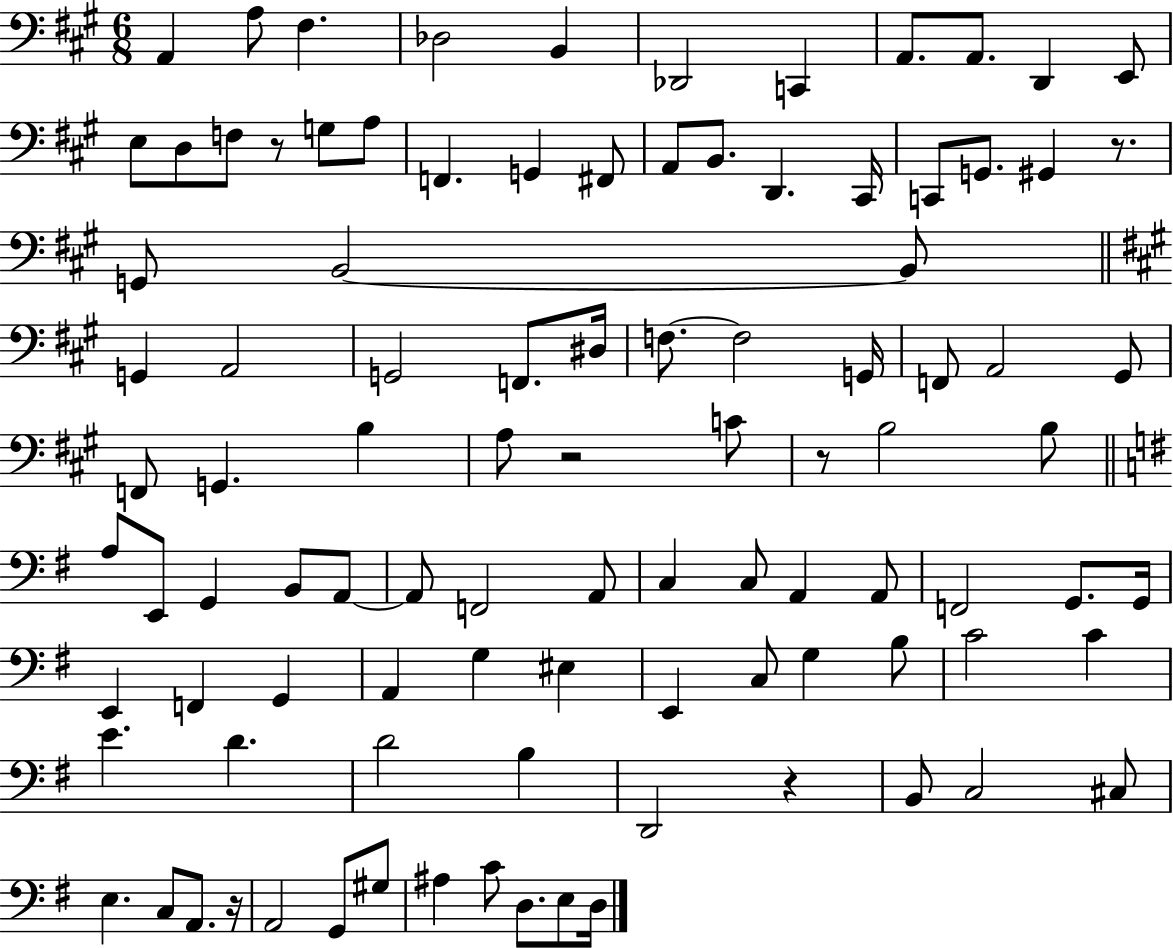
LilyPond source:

{
  \clef bass
  \numericTimeSignature
  \time 6/8
  \key a \major
  a,4 a8 fis4. | des2 b,4 | des,2 c,4 | a,8. a,8. d,4 e,8 | \break e8 d8 f8 r8 g8 a8 | f,4. g,4 fis,8 | a,8 b,8. d,4. cis,16 | c,8 g,8. gis,4 r8. | \break g,8 b,2~ b,8 | \bar "||" \break \key a \major g,4 a,2 | g,2 f,8. dis16 | f8.~ f2 g,16 | f,8 a,2 gis,8 | \break f,8 g,4. b4 | a8 r2 c'8 | r8 b2 b8 | \bar "||" \break \key g \major a8 e,8 g,4 b,8 a,8~ | a,8 f,2 a,8 | c4 c8 a,4 a,8 | f,2 g,8. g,16 | \break e,4 f,4 g,4 | a,4 g4 eis4 | e,4 c8 g4 b8 | c'2 c'4 | \break e'4. d'4. | d'2 b4 | d,2 r4 | b,8 c2 cis8 | \break e4. c8 a,8. r16 | a,2 g,8 gis8 | ais4 c'8 d8. e8 d16 | \bar "|."
}